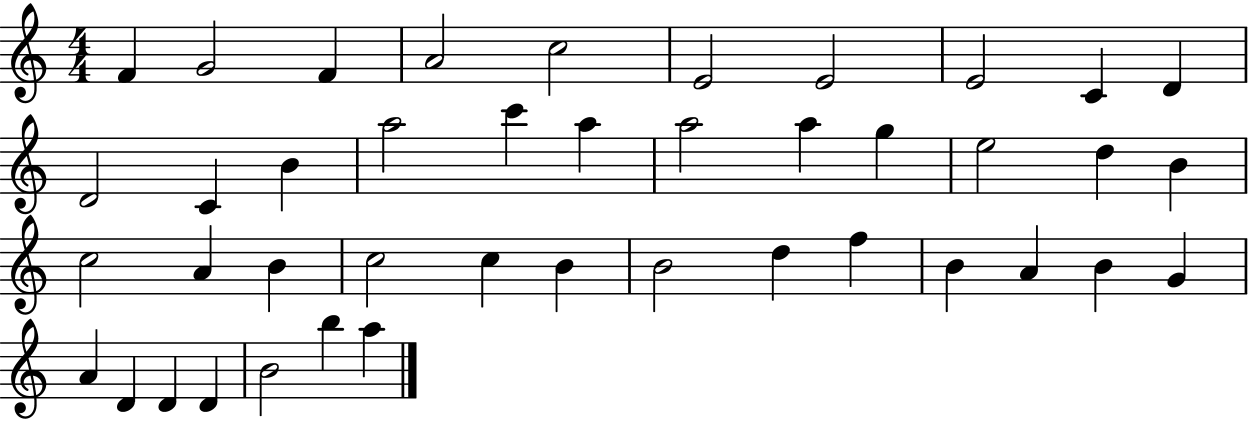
F4/q G4/h F4/q A4/h C5/h E4/h E4/h E4/h C4/q D4/q D4/h C4/q B4/q A5/h C6/q A5/q A5/h A5/q G5/q E5/h D5/q B4/q C5/h A4/q B4/q C5/h C5/q B4/q B4/h D5/q F5/q B4/q A4/q B4/q G4/q A4/q D4/q D4/q D4/q B4/h B5/q A5/q